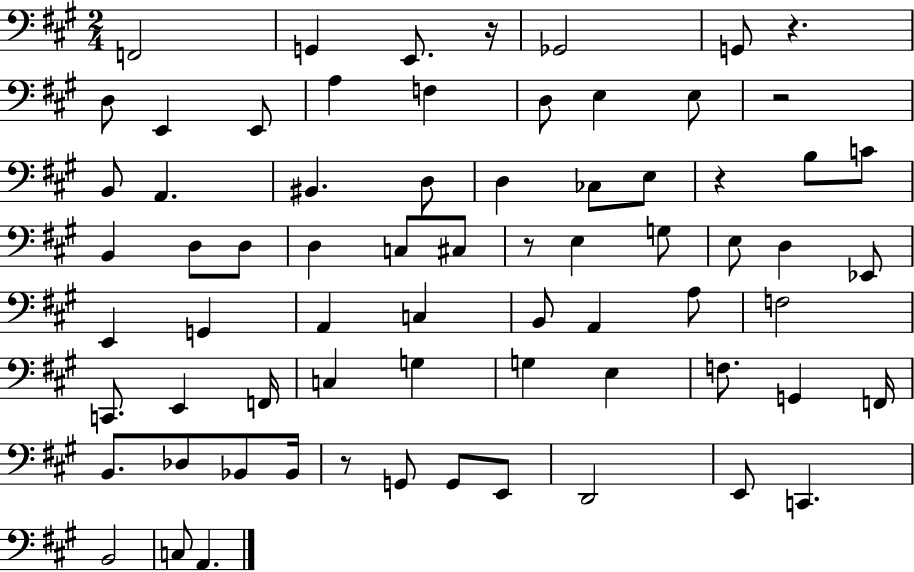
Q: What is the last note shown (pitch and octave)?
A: A2